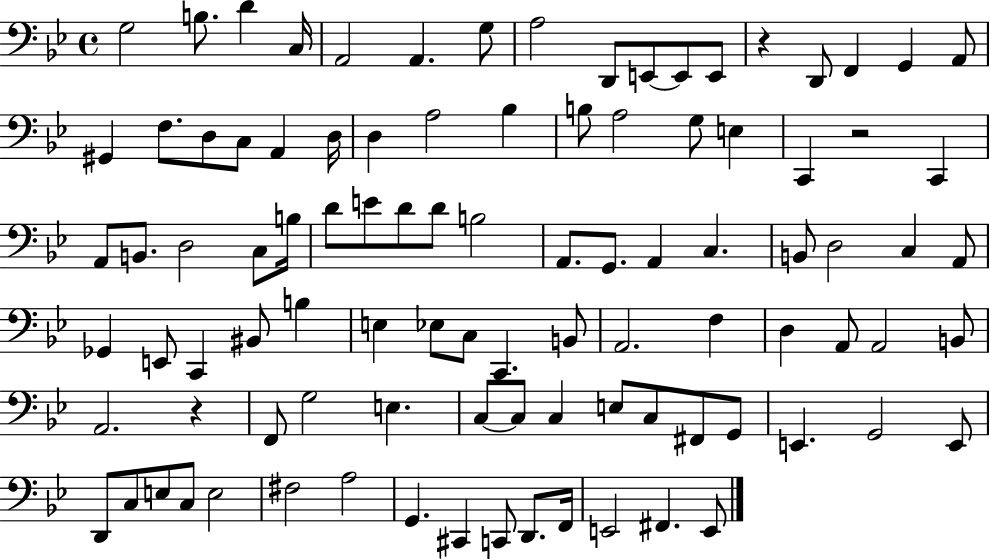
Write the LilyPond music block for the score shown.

{
  \clef bass
  \time 4/4
  \defaultTimeSignature
  \key bes \major
  g2 b8. d'4 c16 | a,2 a,4. g8 | a2 d,8 e,8~ e,8 e,8 | r4 d,8 f,4 g,4 a,8 | \break gis,4 f8. d8 c8 a,4 d16 | d4 a2 bes4 | b8 a2 g8 e4 | c,4 r2 c,4 | \break a,8 b,8. d2 c8 b16 | d'8 e'8 d'8 d'8 b2 | a,8. g,8. a,4 c4. | b,8 d2 c4 a,8 | \break ges,4 e,8 c,4 bis,8 b4 | e4 ees8 c8 c,4. b,8 | a,2. f4 | d4 a,8 a,2 b,8 | \break a,2. r4 | f,8 g2 e4. | c8~ c8 c4 e8 c8 fis,8 g,8 | e,4. g,2 e,8 | \break d,8 c8 e8 c8 e2 | fis2 a2 | g,4. cis,4 c,8 d,8. f,16 | e,2 fis,4. e,8 | \break \bar "|."
}